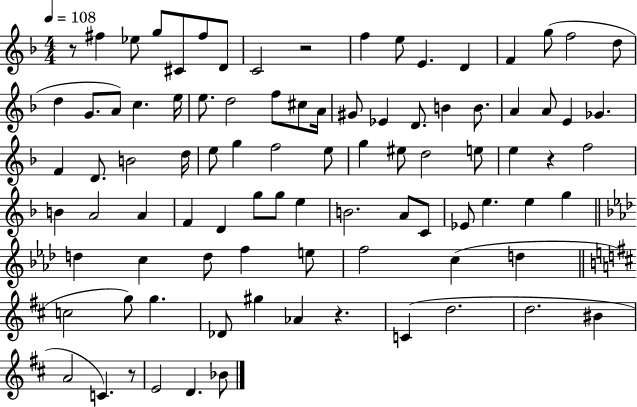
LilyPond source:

{
  \clef treble
  \numericTimeSignature
  \time 4/4
  \key f \major
  \tempo 4 = 108
  r8 fis''4 ees''8 g''8 cis'8 fis''8 d'8 | c'2 r2 | f''4 e''8 e'4. d'4 | f'4 g''8( f''2 d''8 | \break d''4 g'8. a'8) c''4. e''16 | e''8. d''2 f''8 cis''8 a'16 | gis'8 ees'4 d'8. b'4 b'8. | a'4 a'8 e'4 ges'4. | \break f'4 d'8. b'2 d''16 | e''8 g''4 f''2 e''8 | g''4 eis''8 d''2 e''8 | e''4 r4 f''2 | \break b'4 a'2 a'4 | f'4 d'4 g''8 g''8 e''4 | b'2. a'8 c'8 | ees'8 e''4. e''4 g''4 | \break \bar "||" \break \key f \minor d''4 c''4 d''8 f''4 e''8 | f''2 c''4( d''4 | \bar "||" \break \key d \major c''2 g''8) g''4. | des'8 gis''4 aes'4 r4. | c'4( d''2. | d''2. bis'4 | \break a'2 c'4.) r8 | e'2 d'4. bes'8 | \bar "|."
}